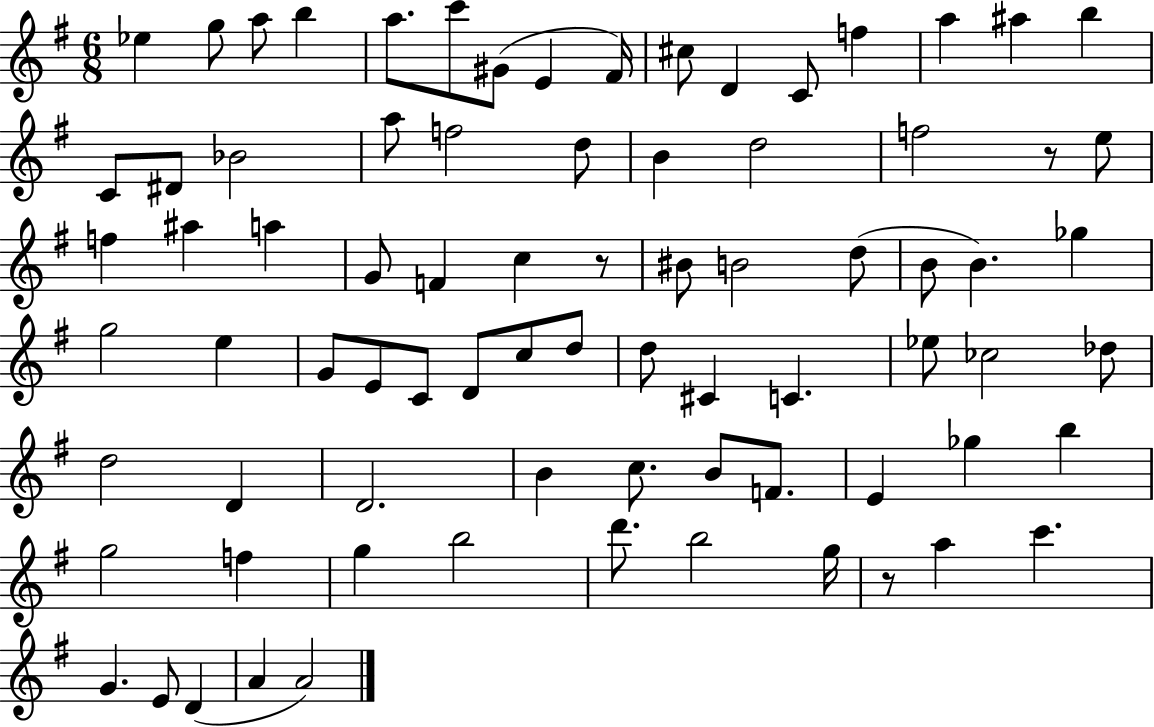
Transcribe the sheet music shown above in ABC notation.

X:1
T:
M:6/8
L:1/8
K:G
_e2 g a b2 | a3/2 c' (^G E2 F/2) | ^c D2 =C =f2 | a2 ^a2 b2 |
C ^D _B4 | a =f4 d | B2 d4 | =f4 z e |
=f2 ^a2 =a2 | G =F2 c2 z | ^B =B4 (d | B B3) _g2 |
g4 e2 | G E C D c d | d ^C2 =C3 | _e _c4 _d |
d4 D2 | D6 | B2 c3/2 B =F3/2 | E2 _g2 b2 |
g4 =f2 | g2 b4 | d'3/2 b4 g/2 | z a2 c'3 |
G3 E (D2 | A2 A4) |]